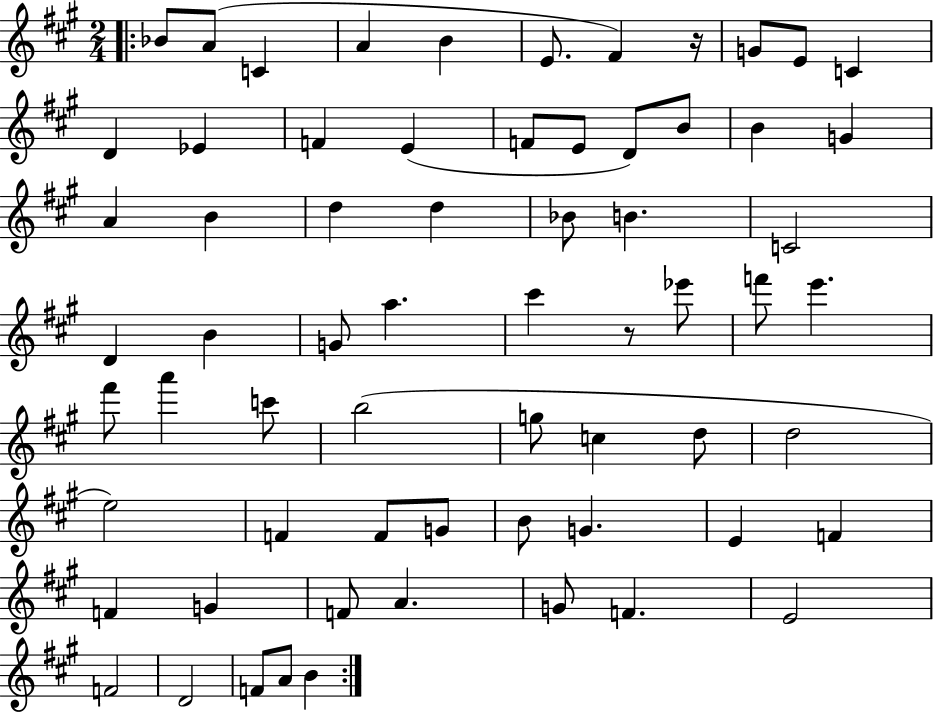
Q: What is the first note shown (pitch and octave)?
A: Bb4